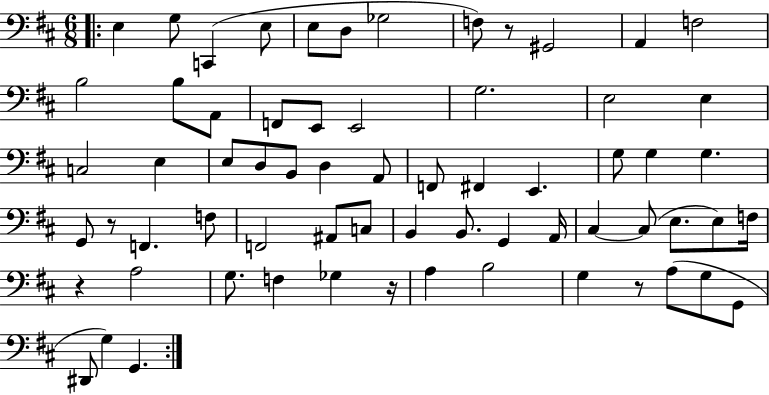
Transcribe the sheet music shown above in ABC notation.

X:1
T:
M:6/8
L:1/8
K:D clef=bass
|: E,2 G, (=C,,2 E, | E, D, _G,4 | =F,) z ^G,,4 | A,,2 =F,4 |
B,4 B, A,, | =F,, E,, E,,4 | G,6 | E,4 E,2 |
=C,4 E,2 | E, D, B,, D,2 A,, | =F,, ^F,,2 E,,3 | G, G,2 G,3 |
G,, z =F,,3 =F, | =F,,4 ^A,, =C, | B,,2 B,,3/2 G,,2 A,,/2 | C,2- (C, E,3/2 E,) =F,/2 |
z2 A,4 | G,3/2 =F,2 _G,2 z/2 | A,2 B,4 | G,2 z (A, G, G,, |
^D,, G,2) G,,3 :|